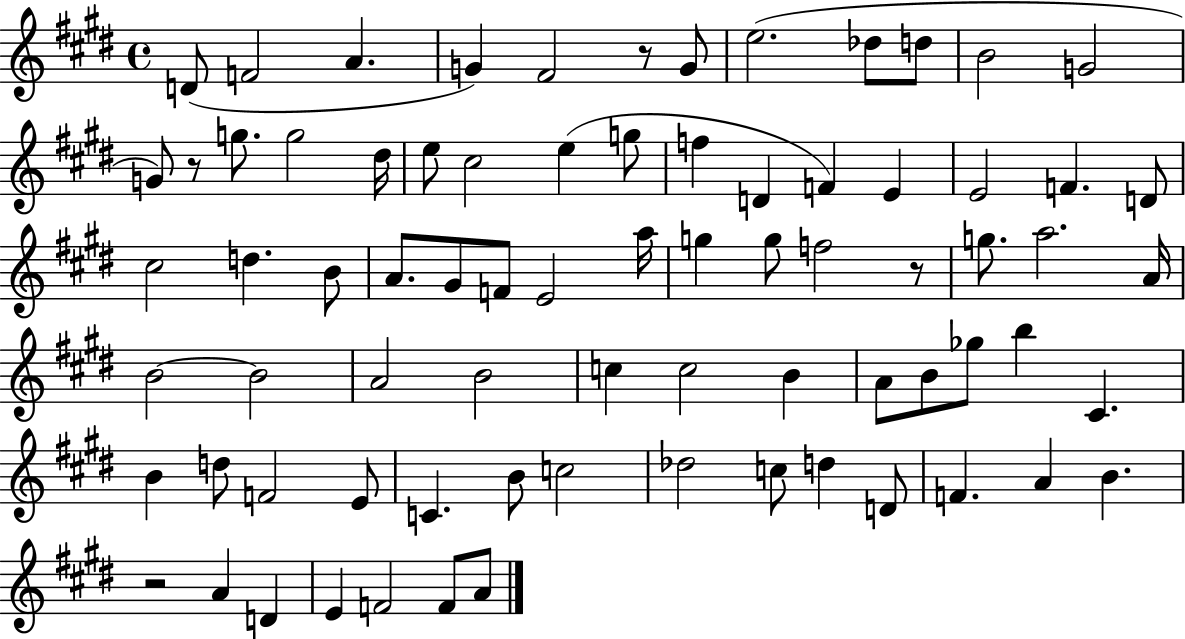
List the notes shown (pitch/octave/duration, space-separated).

D4/e F4/h A4/q. G4/q F#4/h R/e G4/e E5/h. Db5/e D5/e B4/h G4/h G4/e R/e G5/e. G5/h D#5/s E5/e C#5/h E5/q G5/e F5/q D4/q F4/q E4/q E4/h F4/q. D4/e C#5/h D5/q. B4/e A4/e. G#4/e F4/e E4/h A5/s G5/q G5/e F5/h R/e G5/e. A5/h. A4/s B4/h B4/h A4/h B4/h C5/q C5/h B4/q A4/e B4/e Gb5/e B5/q C#4/q. B4/q D5/e F4/h E4/e C4/q. B4/e C5/h Db5/h C5/e D5/q D4/e F4/q. A4/q B4/q. R/h A4/q D4/q E4/q F4/h F4/e A4/e